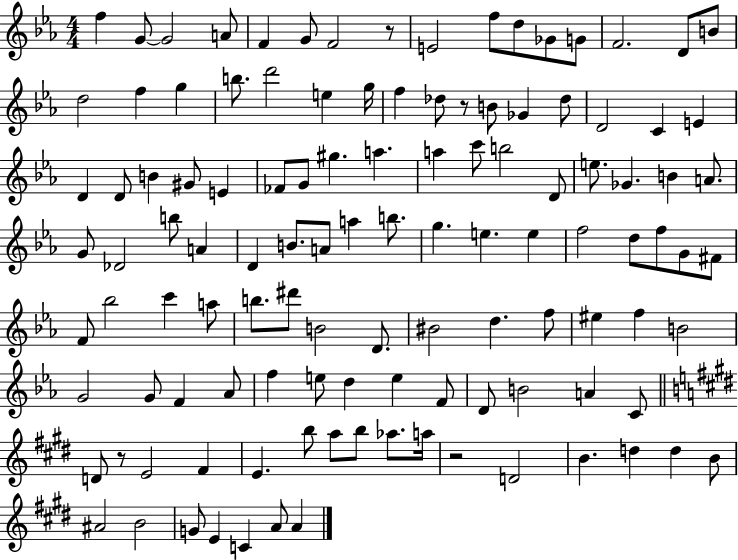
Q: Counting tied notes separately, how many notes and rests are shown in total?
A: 116